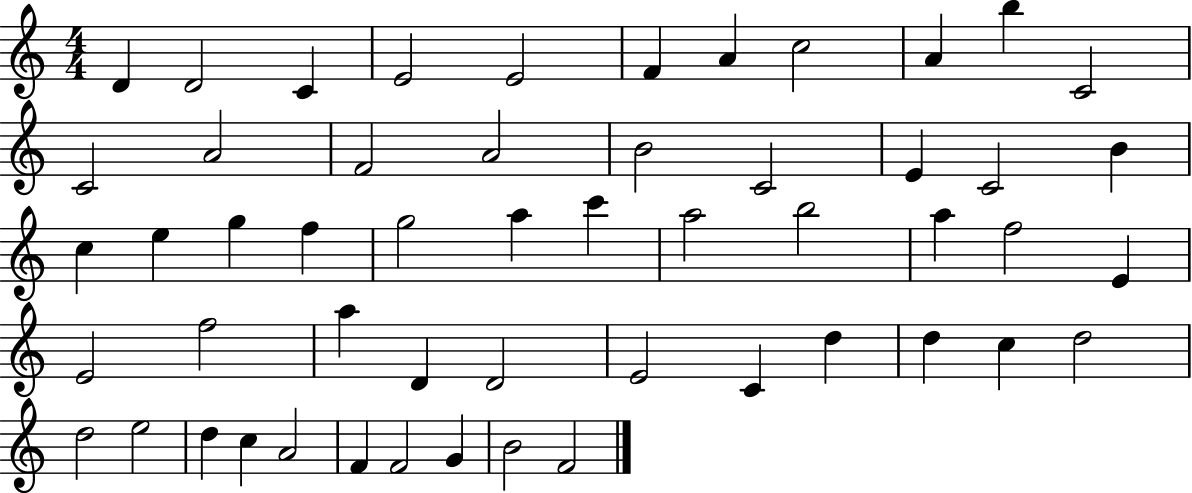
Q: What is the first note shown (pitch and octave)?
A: D4